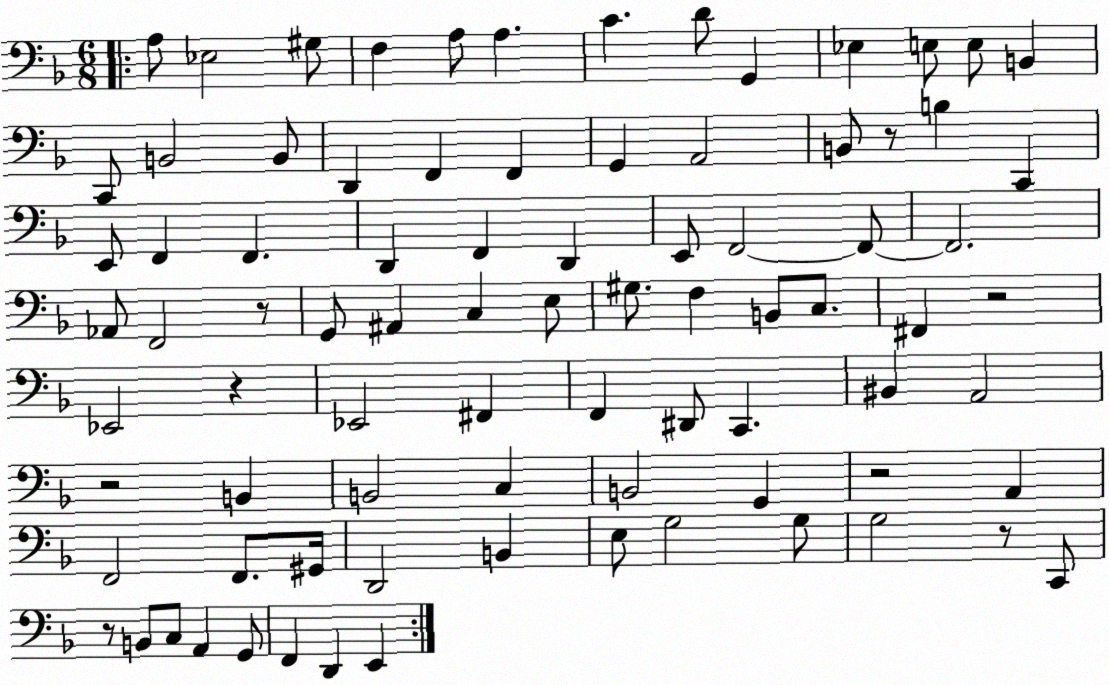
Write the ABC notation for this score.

X:1
T:
M:6/8
L:1/8
K:F clef=bass
|: A, _E,4 ^G, | F,2 A, A,3 | C3 D G,,2 | _E,2 =E, =E, =B,,2 |
C,, =B,,4 =B,, | D,,2 F,,2 F,,2 | G,,2 A,,4 | =B,, z =B,2 C,,2 |
E,, F,,2 F,,3 | D,,2 F,,2 D,,2 | E,, F,,4- F,,- | F,,6 |
_A,, F,,4 z | G,, ^A,,2 C,2 E, | ^G,3/2 F,2 =B,, C,3/2 | ^F,,2 z4 |
_E,,4 z2 | _E,,4 ^F,,2 | F,,2 ^D,, C,,3 | ^B,,2 A,,4 |
z4 =B,,2 | =B,,4 C,2 | =B,,4 G,,2 | z4 A,,2 |
F,,4 F,,3/2 ^G,,/2 | D,,4 =B,,2 | E, G,4 G, | G,4 z C,, |
z =B,, C, A,,2 G,, | F,,2 D,,2 E,,2 :|